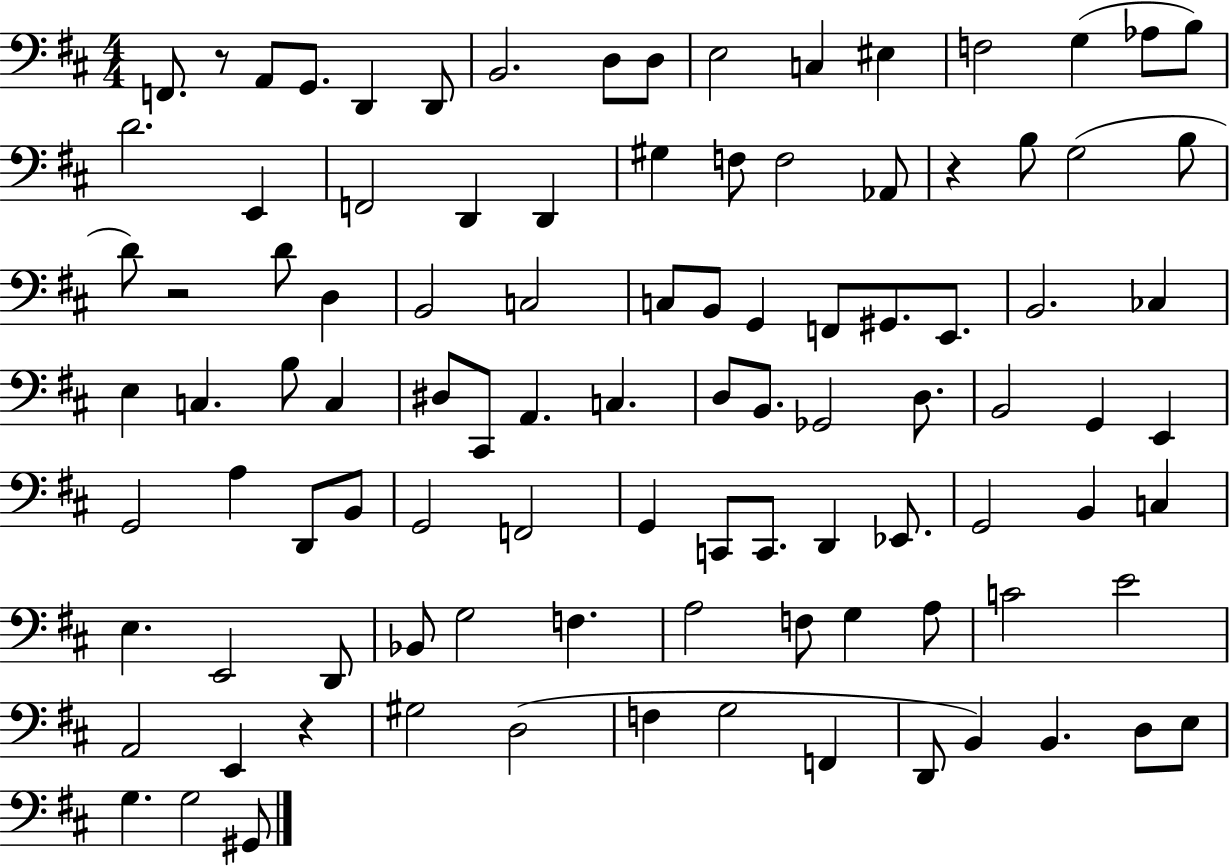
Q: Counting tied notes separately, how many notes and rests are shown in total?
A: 100